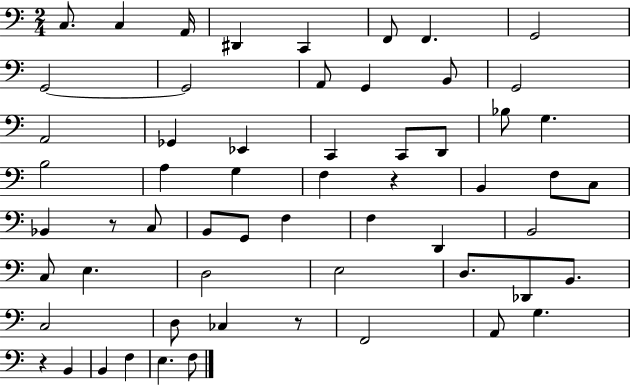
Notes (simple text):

C3/e. C3/q A2/s D#2/q C2/q F2/e F2/q. G2/h G2/h G2/h A2/e G2/q B2/e G2/h A2/h Gb2/q Eb2/q C2/q C2/e D2/e Bb3/e G3/q. B3/h A3/q G3/q F3/q R/q B2/q F3/e C3/e Bb2/q R/e C3/e B2/e G2/e F3/q F3/q D2/q B2/h C3/e E3/q. D3/h E3/h D3/e. Db2/e B2/e. C3/h D3/e Cb3/q R/e F2/h A2/e G3/q. R/q B2/q B2/q F3/q E3/q. F3/e